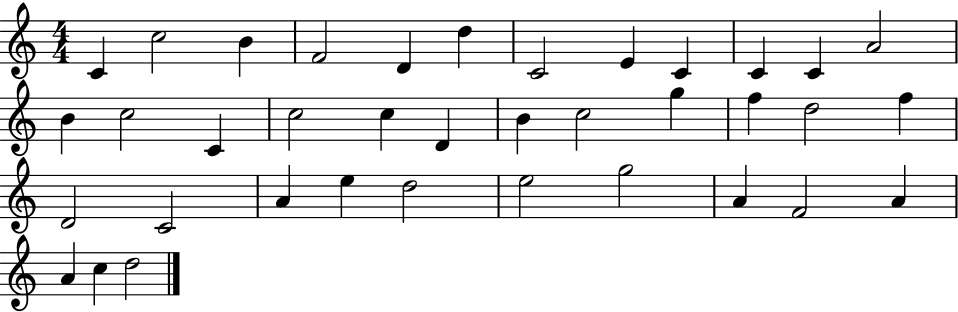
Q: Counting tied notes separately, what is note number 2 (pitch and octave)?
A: C5